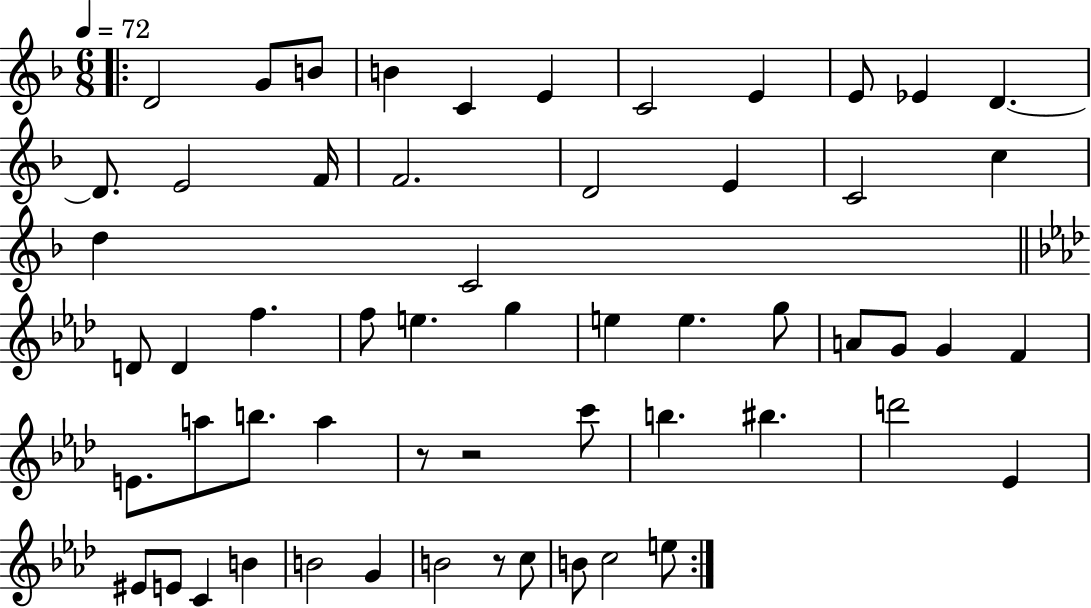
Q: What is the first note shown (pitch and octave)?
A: D4